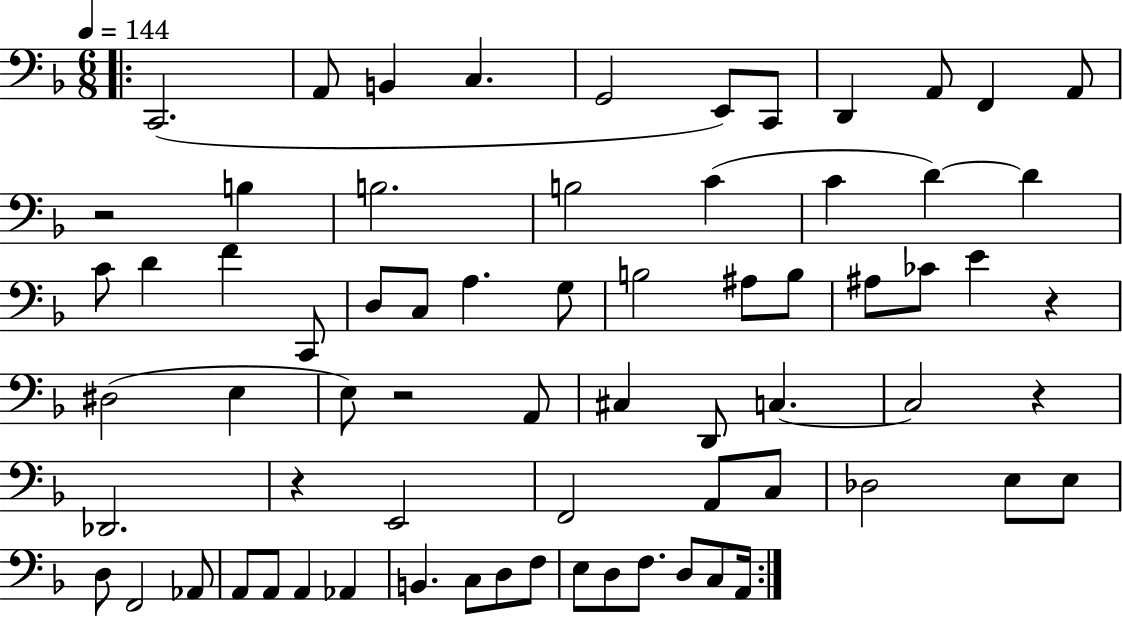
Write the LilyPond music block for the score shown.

{
  \clef bass
  \numericTimeSignature
  \time 6/8
  \key f \major
  \tempo 4 = 144
  \repeat volta 2 { \bar ".|:" c,2.( | a,8 b,4 c4. | g,2 e,8) c,8 | d,4 a,8 f,4 a,8 | \break r2 b4 | b2. | b2 c'4( | c'4 d'4~) d'4 | \break c'8 d'4 f'4 c,8 | d8 c8 a4. g8 | b2 ais8 b8 | ais8 ces'8 e'4 r4 | \break dis2( e4 | e8) r2 a,8 | cis4 d,8 c4.~ | c2 r4 | \break des,2. | r4 e,2 | f,2 a,8 c8 | des2 e8 e8 | \break d8 f,2 aes,8 | a,8 a,8 a,4 aes,4 | b,4. c8 d8 f8 | e8 d8 f8. d8 c8 a,16 | \break }
}